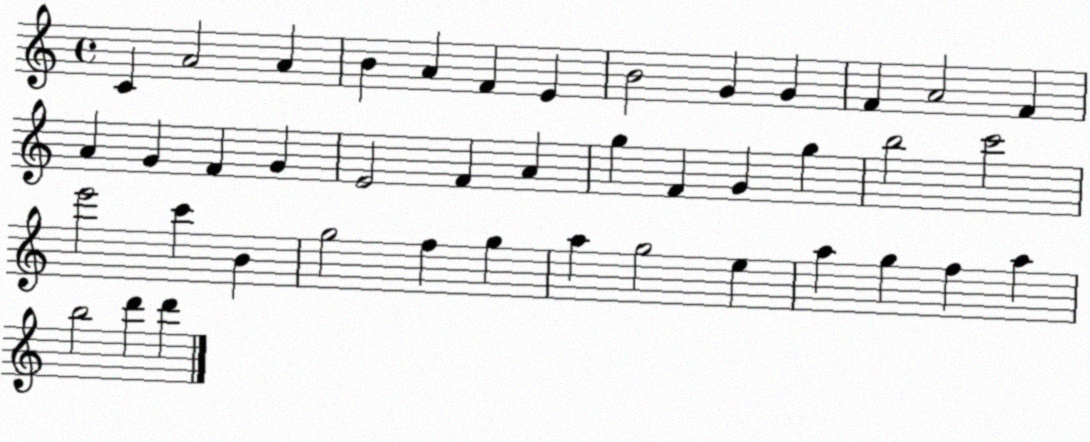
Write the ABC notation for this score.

X:1
T:
M:C
L:1/8
K:C
C2 A4 A2 | B2 A2 F2 E2 | B4 G2 G2 | F2 A4 F2 |
A2 G2 F2 G2 | E4 F2 A2 | g2 F2 G2 g2 | b4 c'4 |
e'4 c'2 B2 | g4 f2 g2 | a2 g4 e2 | a2 g2 f2 a2 |
b4 d'2 d'2 |]